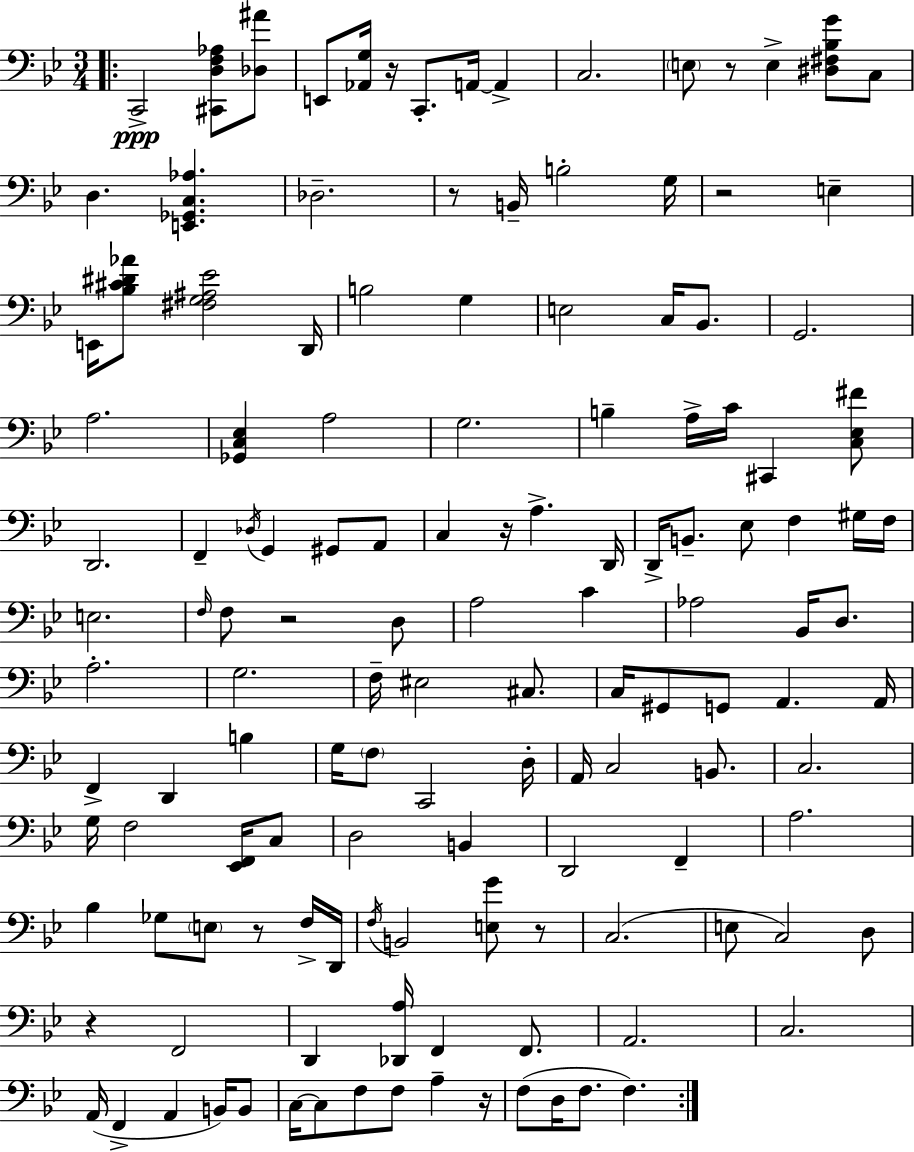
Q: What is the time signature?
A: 3/4